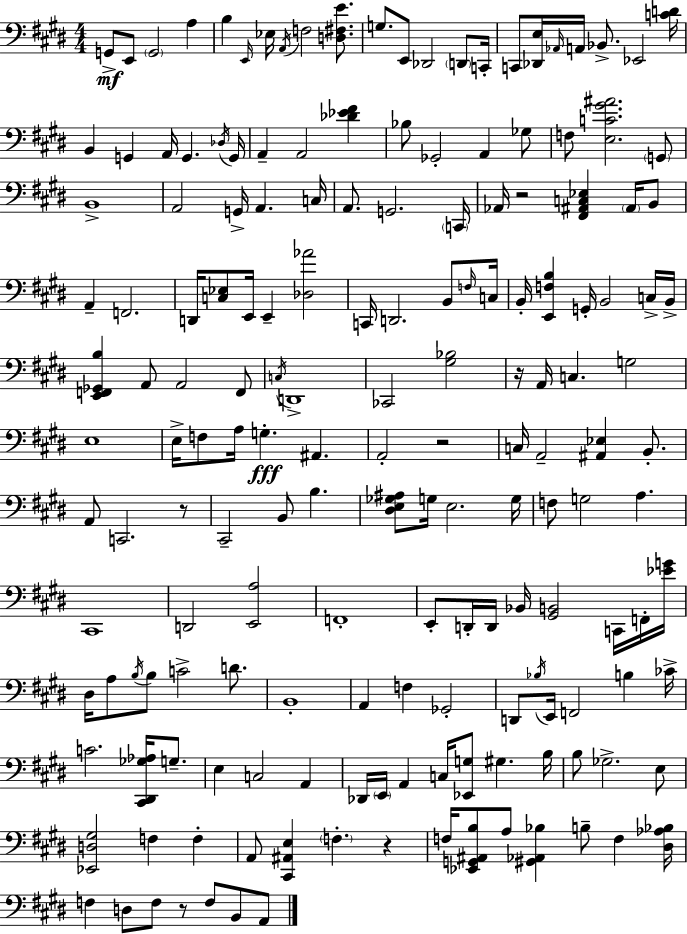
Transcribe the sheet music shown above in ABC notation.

X:1
T:
M:4/4
L:1/8
K:E clef=bass
!mf!!accent!=G,, E,, =G,,4 A,2 | B,2 {E,,/2} _E,/2 {/A,,/2} =F,4 [=D,^F,=E]3/2 | =G,3/2 E,, _D,,4 =D,, .=C,,/2 | =C,, [_D,,E,]/2 {_A,,/2} =A,,/2 !accent!_B,,3/2 _E,,4 [=C=D]/2 |
B,,2 =G,,2 A,,/2 =G,,3 {/_D,/2} =G,,/2 | !tenuto!A,,2 A,,4 [_D_EF]2 | _B, ._G,,4 A,,2 _G, | =F, [E,=CG^A]6 =G,, |
!accent!B,,8 | A,,4 !accent!=G,,/2 A,,3 =C,/2 | A,,3/2 =G,,6 =C,,/2 | _A,,/2 z4 [F,,^A,,=C,_E,]2 ^A,,/2 B,, |
!tenuto!A,,2 =F,,6 | =D,,/2 [=C,_E,] =E,,/2 !tenuto!=E,,2 [_D,_A]4 | =C,,/2 =D,,6 B,, {=F,/2} =C,/2 | .B,,/2 [E,,=F,B,]2 .=G,,/2 B,,4 !accent!=C,/2 !accent!B,,/2 |
[E,,=F,,_G,,B,]2 A,, A,,4 =F,, | {/=C,/2} !accent!=D,,8 | _C,,4 [G,_B,]4 | z/2 A,,/2 =C,3 =G,4 |
E,8 | !accent!E,/2 =F, A,/2 !fff!.=G,3 ^A,,3 | .A,,4 z4 | =C,/2 !tenuto!A,,4 [^A,,_E,]2 .B,,3/2 |
A,, =C,,6 z | !tenuto!C,,4 B,, B,3 | [D,E,_G,^A,] =G,/2 E,6 =G,/2 | =F, =G,4 A,3 |
C,,8 | =D,,4 [E,,A,]4 | .=F,,8 | .E,, .=D,,/2 =D,,/2 _B,,/2 [G,,=B,,]4 =C,,/2 .=F,,/2 [_E=G]/2 |
D,/2 A, {/B,/2} B, !accent!=C4 =D3/2 | .B,,8 | A,,2 =F,2 ._G,,4 | =D,, {/_B,/2} E,,/2 =F,,4 =B,2 !accent!_C/2 |
=C6 [^C,,D,,_G,_A,]/2 !tenuto!=G,3/2 | E,2 =C,4 A,,2 | _D,,/2 E,,/2 A,,2 =C,/2 [_E,,=G,] ^G,3 B,/2 | B, !accent!_G,6 E, |
[_E,,=D,G,]4 =F,2 .=F,2 | A,, [C,,^A,,E,]2 .=F,3 z2 | =F,/2 [_E,,=G,,^A,,B,] =A, [^G,,_A,,_B,]2 !tenuto!=B, =F,2 [D,_A,_B,]/2 | =F,2 =D, =F, z =F, B,, A,, |]